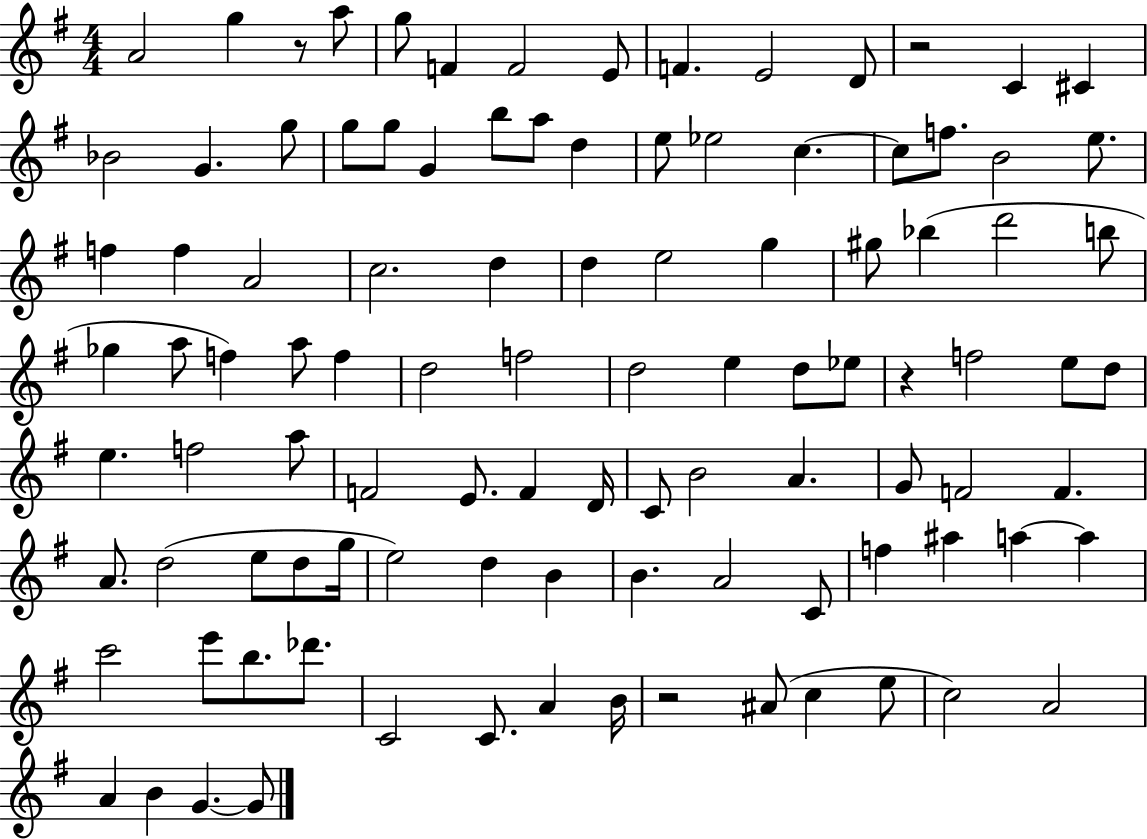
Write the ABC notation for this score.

X:1
T:
M:4/4
L:1/8
K:G
A4 g2 z a | g =F2 =F4 E | =F3 E4 D | z4 C2 ^C2 |
_B4 G3 g | g g G2 b a d2 | e _e4 c3- | c =f3/2 B4 e3/2 |
=f2 =f2 A4 | c6 d2 | d2 e4 g2 | ^g (_b2 d'4 =b |
_g2 a =f2) a =f2 | d4 =f4 | d4 e2 d _e | z2 =f4 e d |
e3 =f4 a | =F4 E3/2 =F2 D/2 | C B4 A3 | G =F4 =F3 |
A3/2 (d4 e d g/2 | e4) d2 B2 | B3 A4 C | =f2 ^a2 =a2- =a2 |
c'4 e' b3/2 _d'3/2 | C4 C3/2 A2 B/2 | z4 (^A c2 e | c4) A4 |
A2 B2 G3- G |]